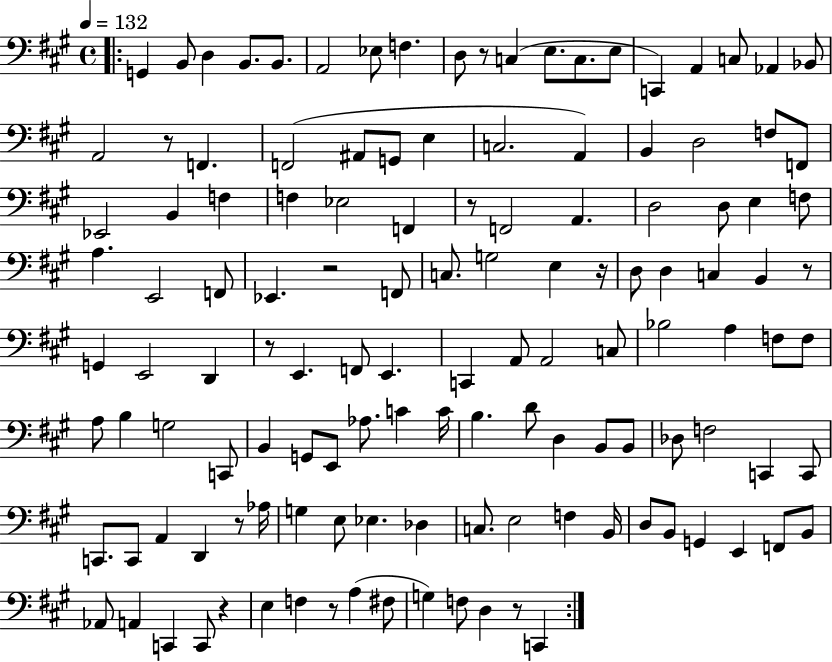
{
  \clef bass
  \time 4/4
  \defaultTimeSignature
  \key a \major
  \tempo 4 = 132
  \repeat volta 2 { \bar ".|:" g,4 b,8 d4 b,8. b,8. | a,2 ees8 f4. | d8 r8 c4( e8. c8. e8 | c,4) a,4 c8 aes,4 bes,8 | \break a,2 r8 f,4. | f,2( ais,8 g,8 e4 | c2. a,4) | b,4 d2 f8 f,8 | \break ees,2 b,4 f4 | f4 ees2 f,4 | r8 f,2 a,4. | d2 d8 e4 f8 | \break a4. e,2 f,8 | ees,4. r2 f,8 | c8. g2 e4 r16 | d8 d4 c4 b,4 r8 | \break g,4 e,2 d,4 | r8 e,4. f,8 e,4. | c,4 a,8 a,2 c8 | bes2 a4 f8 f8 | \break a8 b4 g2 c,8 | b,4 g,8 e,8 aes8. c'4 c'16 | b4. d'8 d4 b,8 b,8 | des8 f2 c,4 c,8 | \break c,8. c,8 a,4 d,4 r8 aes16 | g4 e8 ees4. des4 | c8. e2 f4 b,16 | d8 b,8 g,4 e,4 f,8 b,8 | \break aes,8 a,4 c,4 c,8 r4 | e4 f4 r8 a4( fis8 | g4) f8 d4 r8 c,4 | }
}